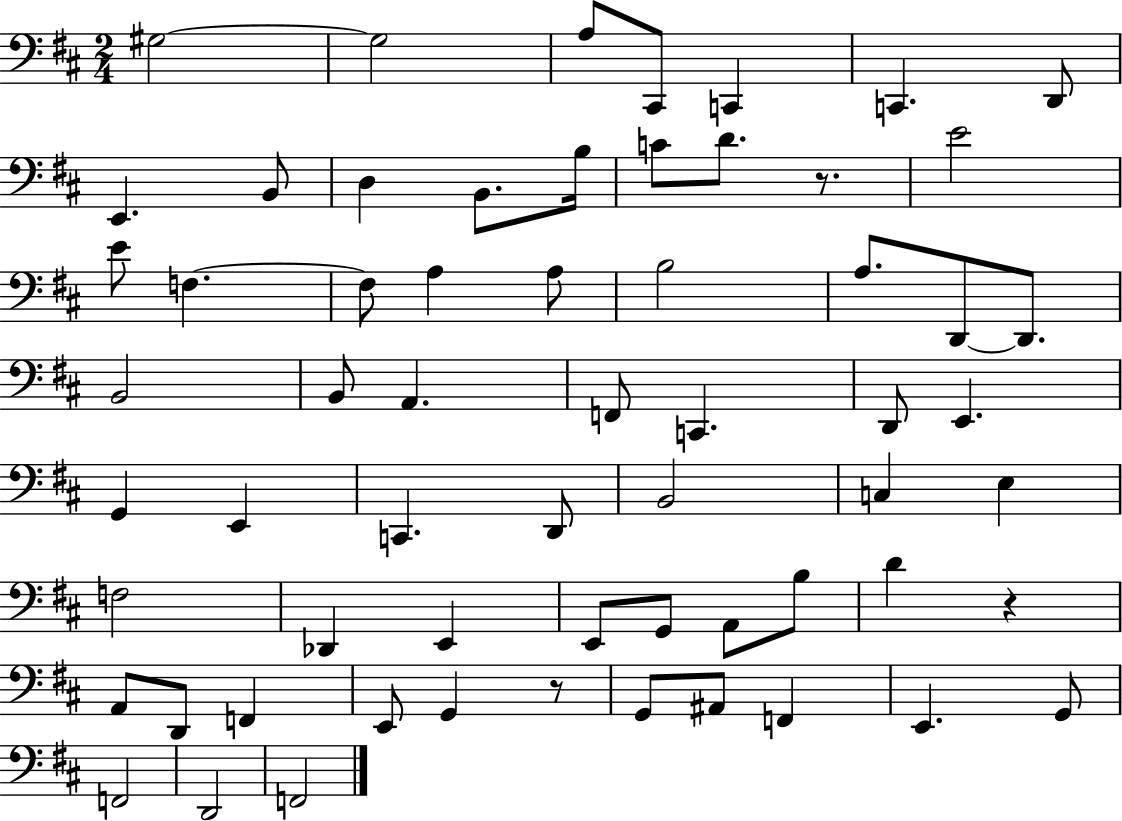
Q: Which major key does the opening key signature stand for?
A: D major